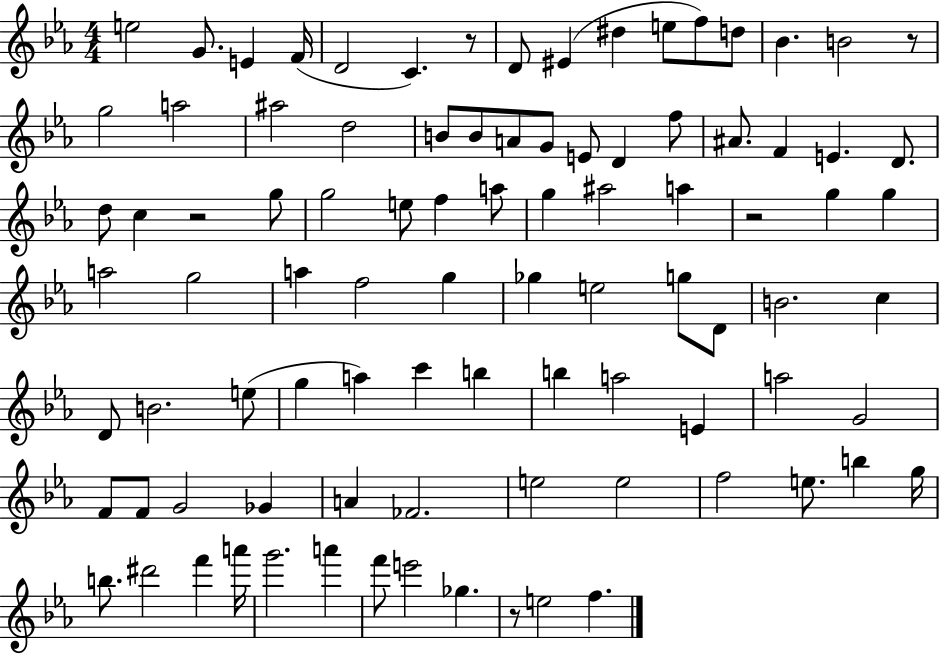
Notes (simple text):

E5/h G4/e. E4/q F4/s D4/h C4/q. R/e D4/e E#4/q D#5/q E5/e F5/e D5/e Bb4/q. B4/h R/e G5/h A5/h A#5/h D5/h B4/e B4/e A4/e G4/e E4/e D4/q F5/e A#4/e. F4/q E4/q. D4/e. D5/e C5/q R/h G5/e G5/h E5/e F5/q A5/e G5/q A#5/h A5/q R/h G5/q G5/q A5/h G5/h A5/q F5/h G5/q Gb5/q E5/h G5/e D4/e B4/h. C5/q D4/e B4/h. E5/e G5/q A5/q C6/q B5/q B5/q A5/h E4/q A5/h G4/h F4/e F4/e G4/h Gb4/q A4/q Fb4/h. E5/h E5/h F5/h E5/e. B5/q G5/s B5/e. D#6/h F6/q A6/s G6/h. A6/q F6/e E6/h Gb5/q. R/e E5/h F5/q.